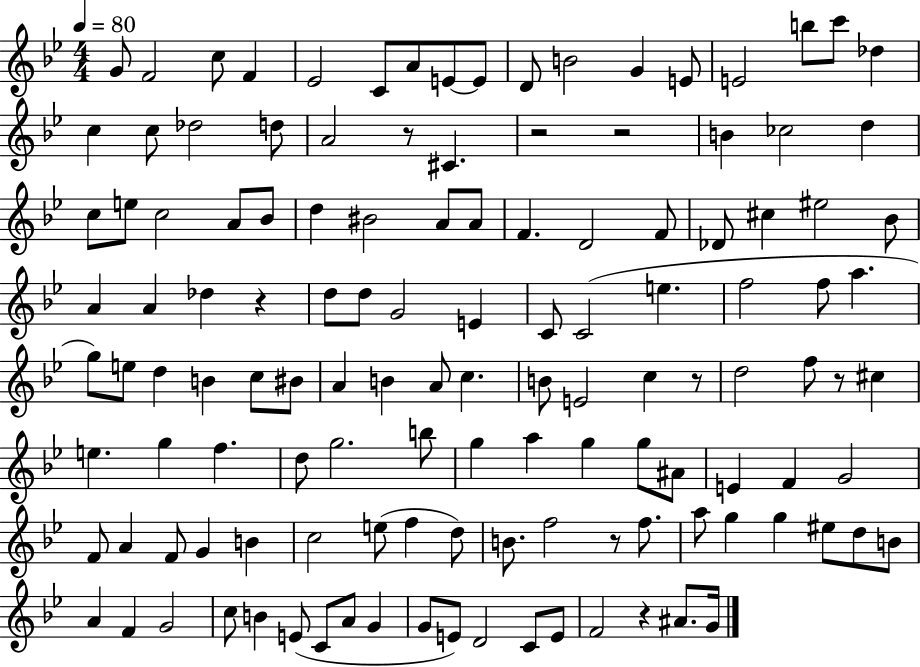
G4/e F4/h C5/e F4/q Eb4/h C4/e A4/e E4/e E4/e D4/e B4/h G4/q E4/e E4/h B5/e C6/e Db5/q C5/q C5/e Db5/h D5/e A4/h R/e C#4/q. R/h R/h B4/q Cb5/h D5/q C5/e E5/e C5/h A4/e Bb4/e D5/q B#4/h A4/e A4/e F4/q. D4/h F4/e Db4/e C#5/q E#5/h Bb4/e A4/q A4/q Db5/q R/q D5/e D5/e G4/h E4/q C4/e C4/h E5/q. F5/h F5/e A5/q. G5/e E5/e D5/q B4/q C5/e B#4/e A4/q B4/q A4/e C5/q. B4/e E4/h C5/q R/e D5/h F5/e R/e C#5/q E5/q. G5/q F5/q. D5/e G5/h. B5/e G5/q A5/q G5/q G5/e A#4/e E4/q F4/q G4/h F4/e A4/q F4/e G4/q B4/q C5/h E5/e F5/q D5/e B4/e. F5/h R/e F5/e. A5/e G5/q G5/q E#5/e D5/e B4/e A4/q F4/q G4/h C5/e B4/q E4/e C4/e A4/e G4/q G4/e E4/e D4/h C4/e E4/e F4/h R/q A#4/e. G4/s